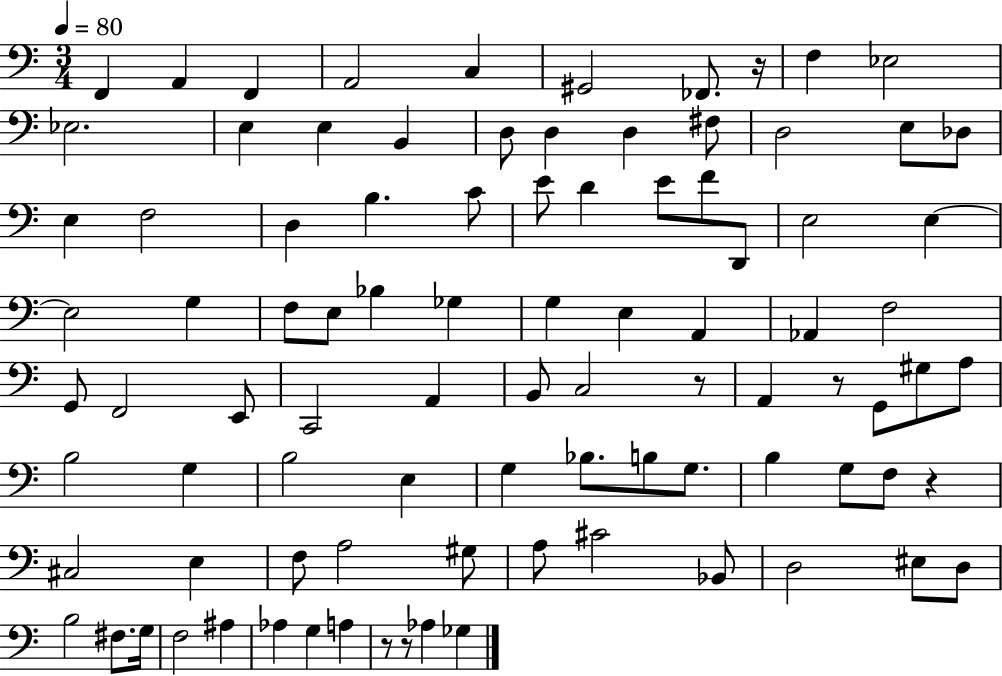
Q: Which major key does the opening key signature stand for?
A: C major